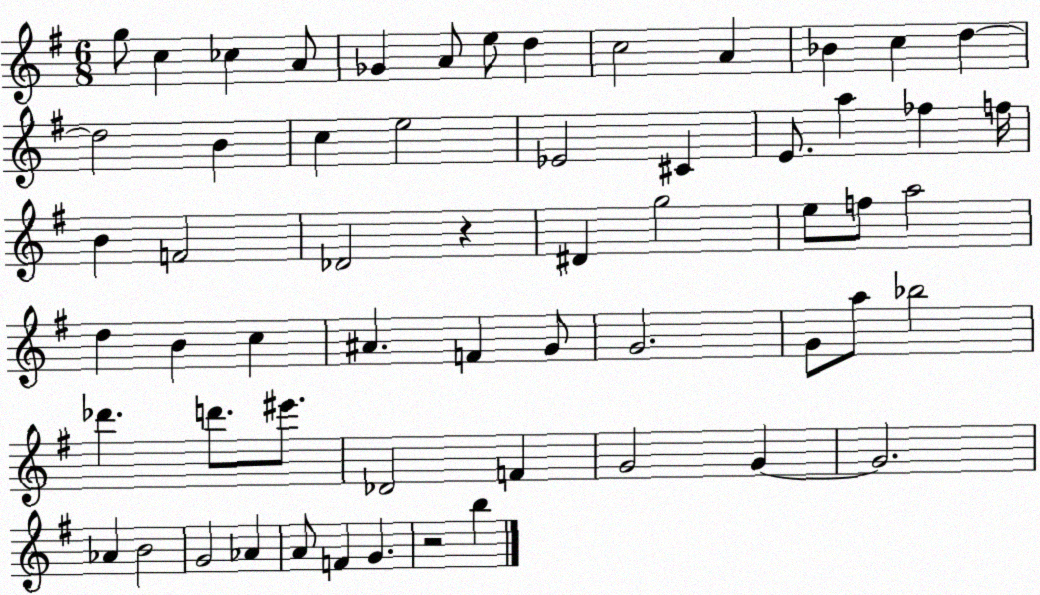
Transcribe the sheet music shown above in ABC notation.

X:1
T:
M:6/8
L:1/8
K:G
g c2 _c2 A | _G2 A e d2 | c4 A2 | _B2 c2 d2- |
d4 B2 | c2 e4 | _E4 ^C2 | E3/2 a2 _f2 =f/2 |
B2 =F4 | _D4 z2 | ^D2 g4 | e =f a4 |
d2 B2 c2 | ^A3 =F2 G | G6 | G a _b4 |
_d'3 =d'3/2 ^e'3/2 | _D4 =F2 | G4 G2- | G6 |
_A2 B4 | G4 _A2 | A =F2 G3 | z4 b2 |]